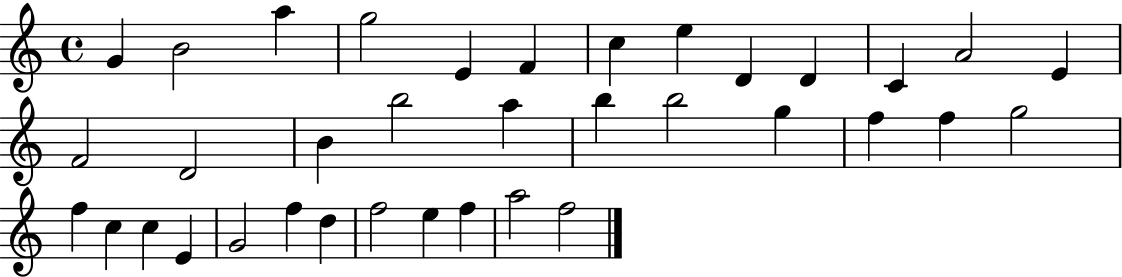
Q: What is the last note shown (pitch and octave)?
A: F5